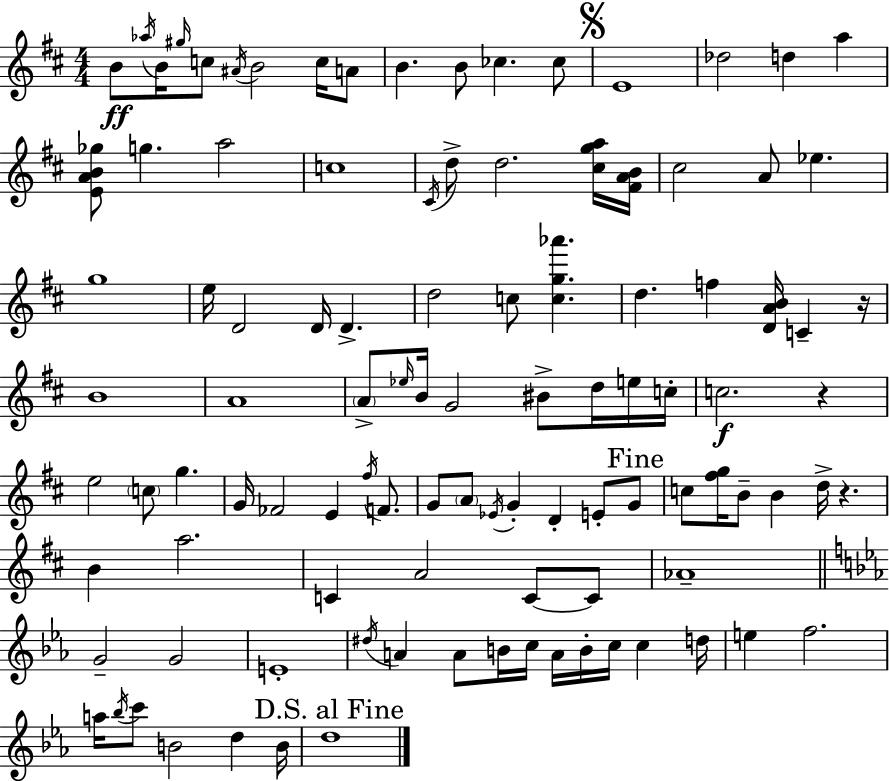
X:1
T:
M:4/4
L:1/8
K:D
!ff!B {/_a/2} B/2 {^g/2} =c {/^A/2} B4 =c/2 =A | B3 B _c3 _c !segno!| E8 | _d4 =d2 a2 |
[EAB_g] =g3 a4 | =c8 | {/C/2} !accent!d d6 [cga]/2 [FAB]/2 | c4 A _e3 |
g8 | e/2 D4 D/2 !accent!D3 | d4 =c [=cg_a']3 | d3 =f2 [DAB]/2 !tenuto!=C2 z/2 |
B8 | A8 | !accent!A {_e/2} B/2 G4 !accent!^B d/2 =e/2 .=c/2 | !f!=c6 z2 |
e4 =c g3 | G/2 _F4 E2 {/^f/2} =F3/2 | G A {/_E/2} .G2 .D2 .=E G "^Fine"| =c [fg]/2 !tenuto!B B2 !accent!d/2 z3 |
B2 a6 | =C2 A4 =C- =C | !tenuto!_A8 ||
K:Eb
!tenuto!G4 G4 | .=E8 | {/^d/2} =A2 =A =B/2 c/2 =A/2 .=B/2 c/2 c2 =d/2 | =e2 f6 |
=a/2 {/b/2} c' =B4 d2 =B/2 | d8 "^D.S. al Fine"|]